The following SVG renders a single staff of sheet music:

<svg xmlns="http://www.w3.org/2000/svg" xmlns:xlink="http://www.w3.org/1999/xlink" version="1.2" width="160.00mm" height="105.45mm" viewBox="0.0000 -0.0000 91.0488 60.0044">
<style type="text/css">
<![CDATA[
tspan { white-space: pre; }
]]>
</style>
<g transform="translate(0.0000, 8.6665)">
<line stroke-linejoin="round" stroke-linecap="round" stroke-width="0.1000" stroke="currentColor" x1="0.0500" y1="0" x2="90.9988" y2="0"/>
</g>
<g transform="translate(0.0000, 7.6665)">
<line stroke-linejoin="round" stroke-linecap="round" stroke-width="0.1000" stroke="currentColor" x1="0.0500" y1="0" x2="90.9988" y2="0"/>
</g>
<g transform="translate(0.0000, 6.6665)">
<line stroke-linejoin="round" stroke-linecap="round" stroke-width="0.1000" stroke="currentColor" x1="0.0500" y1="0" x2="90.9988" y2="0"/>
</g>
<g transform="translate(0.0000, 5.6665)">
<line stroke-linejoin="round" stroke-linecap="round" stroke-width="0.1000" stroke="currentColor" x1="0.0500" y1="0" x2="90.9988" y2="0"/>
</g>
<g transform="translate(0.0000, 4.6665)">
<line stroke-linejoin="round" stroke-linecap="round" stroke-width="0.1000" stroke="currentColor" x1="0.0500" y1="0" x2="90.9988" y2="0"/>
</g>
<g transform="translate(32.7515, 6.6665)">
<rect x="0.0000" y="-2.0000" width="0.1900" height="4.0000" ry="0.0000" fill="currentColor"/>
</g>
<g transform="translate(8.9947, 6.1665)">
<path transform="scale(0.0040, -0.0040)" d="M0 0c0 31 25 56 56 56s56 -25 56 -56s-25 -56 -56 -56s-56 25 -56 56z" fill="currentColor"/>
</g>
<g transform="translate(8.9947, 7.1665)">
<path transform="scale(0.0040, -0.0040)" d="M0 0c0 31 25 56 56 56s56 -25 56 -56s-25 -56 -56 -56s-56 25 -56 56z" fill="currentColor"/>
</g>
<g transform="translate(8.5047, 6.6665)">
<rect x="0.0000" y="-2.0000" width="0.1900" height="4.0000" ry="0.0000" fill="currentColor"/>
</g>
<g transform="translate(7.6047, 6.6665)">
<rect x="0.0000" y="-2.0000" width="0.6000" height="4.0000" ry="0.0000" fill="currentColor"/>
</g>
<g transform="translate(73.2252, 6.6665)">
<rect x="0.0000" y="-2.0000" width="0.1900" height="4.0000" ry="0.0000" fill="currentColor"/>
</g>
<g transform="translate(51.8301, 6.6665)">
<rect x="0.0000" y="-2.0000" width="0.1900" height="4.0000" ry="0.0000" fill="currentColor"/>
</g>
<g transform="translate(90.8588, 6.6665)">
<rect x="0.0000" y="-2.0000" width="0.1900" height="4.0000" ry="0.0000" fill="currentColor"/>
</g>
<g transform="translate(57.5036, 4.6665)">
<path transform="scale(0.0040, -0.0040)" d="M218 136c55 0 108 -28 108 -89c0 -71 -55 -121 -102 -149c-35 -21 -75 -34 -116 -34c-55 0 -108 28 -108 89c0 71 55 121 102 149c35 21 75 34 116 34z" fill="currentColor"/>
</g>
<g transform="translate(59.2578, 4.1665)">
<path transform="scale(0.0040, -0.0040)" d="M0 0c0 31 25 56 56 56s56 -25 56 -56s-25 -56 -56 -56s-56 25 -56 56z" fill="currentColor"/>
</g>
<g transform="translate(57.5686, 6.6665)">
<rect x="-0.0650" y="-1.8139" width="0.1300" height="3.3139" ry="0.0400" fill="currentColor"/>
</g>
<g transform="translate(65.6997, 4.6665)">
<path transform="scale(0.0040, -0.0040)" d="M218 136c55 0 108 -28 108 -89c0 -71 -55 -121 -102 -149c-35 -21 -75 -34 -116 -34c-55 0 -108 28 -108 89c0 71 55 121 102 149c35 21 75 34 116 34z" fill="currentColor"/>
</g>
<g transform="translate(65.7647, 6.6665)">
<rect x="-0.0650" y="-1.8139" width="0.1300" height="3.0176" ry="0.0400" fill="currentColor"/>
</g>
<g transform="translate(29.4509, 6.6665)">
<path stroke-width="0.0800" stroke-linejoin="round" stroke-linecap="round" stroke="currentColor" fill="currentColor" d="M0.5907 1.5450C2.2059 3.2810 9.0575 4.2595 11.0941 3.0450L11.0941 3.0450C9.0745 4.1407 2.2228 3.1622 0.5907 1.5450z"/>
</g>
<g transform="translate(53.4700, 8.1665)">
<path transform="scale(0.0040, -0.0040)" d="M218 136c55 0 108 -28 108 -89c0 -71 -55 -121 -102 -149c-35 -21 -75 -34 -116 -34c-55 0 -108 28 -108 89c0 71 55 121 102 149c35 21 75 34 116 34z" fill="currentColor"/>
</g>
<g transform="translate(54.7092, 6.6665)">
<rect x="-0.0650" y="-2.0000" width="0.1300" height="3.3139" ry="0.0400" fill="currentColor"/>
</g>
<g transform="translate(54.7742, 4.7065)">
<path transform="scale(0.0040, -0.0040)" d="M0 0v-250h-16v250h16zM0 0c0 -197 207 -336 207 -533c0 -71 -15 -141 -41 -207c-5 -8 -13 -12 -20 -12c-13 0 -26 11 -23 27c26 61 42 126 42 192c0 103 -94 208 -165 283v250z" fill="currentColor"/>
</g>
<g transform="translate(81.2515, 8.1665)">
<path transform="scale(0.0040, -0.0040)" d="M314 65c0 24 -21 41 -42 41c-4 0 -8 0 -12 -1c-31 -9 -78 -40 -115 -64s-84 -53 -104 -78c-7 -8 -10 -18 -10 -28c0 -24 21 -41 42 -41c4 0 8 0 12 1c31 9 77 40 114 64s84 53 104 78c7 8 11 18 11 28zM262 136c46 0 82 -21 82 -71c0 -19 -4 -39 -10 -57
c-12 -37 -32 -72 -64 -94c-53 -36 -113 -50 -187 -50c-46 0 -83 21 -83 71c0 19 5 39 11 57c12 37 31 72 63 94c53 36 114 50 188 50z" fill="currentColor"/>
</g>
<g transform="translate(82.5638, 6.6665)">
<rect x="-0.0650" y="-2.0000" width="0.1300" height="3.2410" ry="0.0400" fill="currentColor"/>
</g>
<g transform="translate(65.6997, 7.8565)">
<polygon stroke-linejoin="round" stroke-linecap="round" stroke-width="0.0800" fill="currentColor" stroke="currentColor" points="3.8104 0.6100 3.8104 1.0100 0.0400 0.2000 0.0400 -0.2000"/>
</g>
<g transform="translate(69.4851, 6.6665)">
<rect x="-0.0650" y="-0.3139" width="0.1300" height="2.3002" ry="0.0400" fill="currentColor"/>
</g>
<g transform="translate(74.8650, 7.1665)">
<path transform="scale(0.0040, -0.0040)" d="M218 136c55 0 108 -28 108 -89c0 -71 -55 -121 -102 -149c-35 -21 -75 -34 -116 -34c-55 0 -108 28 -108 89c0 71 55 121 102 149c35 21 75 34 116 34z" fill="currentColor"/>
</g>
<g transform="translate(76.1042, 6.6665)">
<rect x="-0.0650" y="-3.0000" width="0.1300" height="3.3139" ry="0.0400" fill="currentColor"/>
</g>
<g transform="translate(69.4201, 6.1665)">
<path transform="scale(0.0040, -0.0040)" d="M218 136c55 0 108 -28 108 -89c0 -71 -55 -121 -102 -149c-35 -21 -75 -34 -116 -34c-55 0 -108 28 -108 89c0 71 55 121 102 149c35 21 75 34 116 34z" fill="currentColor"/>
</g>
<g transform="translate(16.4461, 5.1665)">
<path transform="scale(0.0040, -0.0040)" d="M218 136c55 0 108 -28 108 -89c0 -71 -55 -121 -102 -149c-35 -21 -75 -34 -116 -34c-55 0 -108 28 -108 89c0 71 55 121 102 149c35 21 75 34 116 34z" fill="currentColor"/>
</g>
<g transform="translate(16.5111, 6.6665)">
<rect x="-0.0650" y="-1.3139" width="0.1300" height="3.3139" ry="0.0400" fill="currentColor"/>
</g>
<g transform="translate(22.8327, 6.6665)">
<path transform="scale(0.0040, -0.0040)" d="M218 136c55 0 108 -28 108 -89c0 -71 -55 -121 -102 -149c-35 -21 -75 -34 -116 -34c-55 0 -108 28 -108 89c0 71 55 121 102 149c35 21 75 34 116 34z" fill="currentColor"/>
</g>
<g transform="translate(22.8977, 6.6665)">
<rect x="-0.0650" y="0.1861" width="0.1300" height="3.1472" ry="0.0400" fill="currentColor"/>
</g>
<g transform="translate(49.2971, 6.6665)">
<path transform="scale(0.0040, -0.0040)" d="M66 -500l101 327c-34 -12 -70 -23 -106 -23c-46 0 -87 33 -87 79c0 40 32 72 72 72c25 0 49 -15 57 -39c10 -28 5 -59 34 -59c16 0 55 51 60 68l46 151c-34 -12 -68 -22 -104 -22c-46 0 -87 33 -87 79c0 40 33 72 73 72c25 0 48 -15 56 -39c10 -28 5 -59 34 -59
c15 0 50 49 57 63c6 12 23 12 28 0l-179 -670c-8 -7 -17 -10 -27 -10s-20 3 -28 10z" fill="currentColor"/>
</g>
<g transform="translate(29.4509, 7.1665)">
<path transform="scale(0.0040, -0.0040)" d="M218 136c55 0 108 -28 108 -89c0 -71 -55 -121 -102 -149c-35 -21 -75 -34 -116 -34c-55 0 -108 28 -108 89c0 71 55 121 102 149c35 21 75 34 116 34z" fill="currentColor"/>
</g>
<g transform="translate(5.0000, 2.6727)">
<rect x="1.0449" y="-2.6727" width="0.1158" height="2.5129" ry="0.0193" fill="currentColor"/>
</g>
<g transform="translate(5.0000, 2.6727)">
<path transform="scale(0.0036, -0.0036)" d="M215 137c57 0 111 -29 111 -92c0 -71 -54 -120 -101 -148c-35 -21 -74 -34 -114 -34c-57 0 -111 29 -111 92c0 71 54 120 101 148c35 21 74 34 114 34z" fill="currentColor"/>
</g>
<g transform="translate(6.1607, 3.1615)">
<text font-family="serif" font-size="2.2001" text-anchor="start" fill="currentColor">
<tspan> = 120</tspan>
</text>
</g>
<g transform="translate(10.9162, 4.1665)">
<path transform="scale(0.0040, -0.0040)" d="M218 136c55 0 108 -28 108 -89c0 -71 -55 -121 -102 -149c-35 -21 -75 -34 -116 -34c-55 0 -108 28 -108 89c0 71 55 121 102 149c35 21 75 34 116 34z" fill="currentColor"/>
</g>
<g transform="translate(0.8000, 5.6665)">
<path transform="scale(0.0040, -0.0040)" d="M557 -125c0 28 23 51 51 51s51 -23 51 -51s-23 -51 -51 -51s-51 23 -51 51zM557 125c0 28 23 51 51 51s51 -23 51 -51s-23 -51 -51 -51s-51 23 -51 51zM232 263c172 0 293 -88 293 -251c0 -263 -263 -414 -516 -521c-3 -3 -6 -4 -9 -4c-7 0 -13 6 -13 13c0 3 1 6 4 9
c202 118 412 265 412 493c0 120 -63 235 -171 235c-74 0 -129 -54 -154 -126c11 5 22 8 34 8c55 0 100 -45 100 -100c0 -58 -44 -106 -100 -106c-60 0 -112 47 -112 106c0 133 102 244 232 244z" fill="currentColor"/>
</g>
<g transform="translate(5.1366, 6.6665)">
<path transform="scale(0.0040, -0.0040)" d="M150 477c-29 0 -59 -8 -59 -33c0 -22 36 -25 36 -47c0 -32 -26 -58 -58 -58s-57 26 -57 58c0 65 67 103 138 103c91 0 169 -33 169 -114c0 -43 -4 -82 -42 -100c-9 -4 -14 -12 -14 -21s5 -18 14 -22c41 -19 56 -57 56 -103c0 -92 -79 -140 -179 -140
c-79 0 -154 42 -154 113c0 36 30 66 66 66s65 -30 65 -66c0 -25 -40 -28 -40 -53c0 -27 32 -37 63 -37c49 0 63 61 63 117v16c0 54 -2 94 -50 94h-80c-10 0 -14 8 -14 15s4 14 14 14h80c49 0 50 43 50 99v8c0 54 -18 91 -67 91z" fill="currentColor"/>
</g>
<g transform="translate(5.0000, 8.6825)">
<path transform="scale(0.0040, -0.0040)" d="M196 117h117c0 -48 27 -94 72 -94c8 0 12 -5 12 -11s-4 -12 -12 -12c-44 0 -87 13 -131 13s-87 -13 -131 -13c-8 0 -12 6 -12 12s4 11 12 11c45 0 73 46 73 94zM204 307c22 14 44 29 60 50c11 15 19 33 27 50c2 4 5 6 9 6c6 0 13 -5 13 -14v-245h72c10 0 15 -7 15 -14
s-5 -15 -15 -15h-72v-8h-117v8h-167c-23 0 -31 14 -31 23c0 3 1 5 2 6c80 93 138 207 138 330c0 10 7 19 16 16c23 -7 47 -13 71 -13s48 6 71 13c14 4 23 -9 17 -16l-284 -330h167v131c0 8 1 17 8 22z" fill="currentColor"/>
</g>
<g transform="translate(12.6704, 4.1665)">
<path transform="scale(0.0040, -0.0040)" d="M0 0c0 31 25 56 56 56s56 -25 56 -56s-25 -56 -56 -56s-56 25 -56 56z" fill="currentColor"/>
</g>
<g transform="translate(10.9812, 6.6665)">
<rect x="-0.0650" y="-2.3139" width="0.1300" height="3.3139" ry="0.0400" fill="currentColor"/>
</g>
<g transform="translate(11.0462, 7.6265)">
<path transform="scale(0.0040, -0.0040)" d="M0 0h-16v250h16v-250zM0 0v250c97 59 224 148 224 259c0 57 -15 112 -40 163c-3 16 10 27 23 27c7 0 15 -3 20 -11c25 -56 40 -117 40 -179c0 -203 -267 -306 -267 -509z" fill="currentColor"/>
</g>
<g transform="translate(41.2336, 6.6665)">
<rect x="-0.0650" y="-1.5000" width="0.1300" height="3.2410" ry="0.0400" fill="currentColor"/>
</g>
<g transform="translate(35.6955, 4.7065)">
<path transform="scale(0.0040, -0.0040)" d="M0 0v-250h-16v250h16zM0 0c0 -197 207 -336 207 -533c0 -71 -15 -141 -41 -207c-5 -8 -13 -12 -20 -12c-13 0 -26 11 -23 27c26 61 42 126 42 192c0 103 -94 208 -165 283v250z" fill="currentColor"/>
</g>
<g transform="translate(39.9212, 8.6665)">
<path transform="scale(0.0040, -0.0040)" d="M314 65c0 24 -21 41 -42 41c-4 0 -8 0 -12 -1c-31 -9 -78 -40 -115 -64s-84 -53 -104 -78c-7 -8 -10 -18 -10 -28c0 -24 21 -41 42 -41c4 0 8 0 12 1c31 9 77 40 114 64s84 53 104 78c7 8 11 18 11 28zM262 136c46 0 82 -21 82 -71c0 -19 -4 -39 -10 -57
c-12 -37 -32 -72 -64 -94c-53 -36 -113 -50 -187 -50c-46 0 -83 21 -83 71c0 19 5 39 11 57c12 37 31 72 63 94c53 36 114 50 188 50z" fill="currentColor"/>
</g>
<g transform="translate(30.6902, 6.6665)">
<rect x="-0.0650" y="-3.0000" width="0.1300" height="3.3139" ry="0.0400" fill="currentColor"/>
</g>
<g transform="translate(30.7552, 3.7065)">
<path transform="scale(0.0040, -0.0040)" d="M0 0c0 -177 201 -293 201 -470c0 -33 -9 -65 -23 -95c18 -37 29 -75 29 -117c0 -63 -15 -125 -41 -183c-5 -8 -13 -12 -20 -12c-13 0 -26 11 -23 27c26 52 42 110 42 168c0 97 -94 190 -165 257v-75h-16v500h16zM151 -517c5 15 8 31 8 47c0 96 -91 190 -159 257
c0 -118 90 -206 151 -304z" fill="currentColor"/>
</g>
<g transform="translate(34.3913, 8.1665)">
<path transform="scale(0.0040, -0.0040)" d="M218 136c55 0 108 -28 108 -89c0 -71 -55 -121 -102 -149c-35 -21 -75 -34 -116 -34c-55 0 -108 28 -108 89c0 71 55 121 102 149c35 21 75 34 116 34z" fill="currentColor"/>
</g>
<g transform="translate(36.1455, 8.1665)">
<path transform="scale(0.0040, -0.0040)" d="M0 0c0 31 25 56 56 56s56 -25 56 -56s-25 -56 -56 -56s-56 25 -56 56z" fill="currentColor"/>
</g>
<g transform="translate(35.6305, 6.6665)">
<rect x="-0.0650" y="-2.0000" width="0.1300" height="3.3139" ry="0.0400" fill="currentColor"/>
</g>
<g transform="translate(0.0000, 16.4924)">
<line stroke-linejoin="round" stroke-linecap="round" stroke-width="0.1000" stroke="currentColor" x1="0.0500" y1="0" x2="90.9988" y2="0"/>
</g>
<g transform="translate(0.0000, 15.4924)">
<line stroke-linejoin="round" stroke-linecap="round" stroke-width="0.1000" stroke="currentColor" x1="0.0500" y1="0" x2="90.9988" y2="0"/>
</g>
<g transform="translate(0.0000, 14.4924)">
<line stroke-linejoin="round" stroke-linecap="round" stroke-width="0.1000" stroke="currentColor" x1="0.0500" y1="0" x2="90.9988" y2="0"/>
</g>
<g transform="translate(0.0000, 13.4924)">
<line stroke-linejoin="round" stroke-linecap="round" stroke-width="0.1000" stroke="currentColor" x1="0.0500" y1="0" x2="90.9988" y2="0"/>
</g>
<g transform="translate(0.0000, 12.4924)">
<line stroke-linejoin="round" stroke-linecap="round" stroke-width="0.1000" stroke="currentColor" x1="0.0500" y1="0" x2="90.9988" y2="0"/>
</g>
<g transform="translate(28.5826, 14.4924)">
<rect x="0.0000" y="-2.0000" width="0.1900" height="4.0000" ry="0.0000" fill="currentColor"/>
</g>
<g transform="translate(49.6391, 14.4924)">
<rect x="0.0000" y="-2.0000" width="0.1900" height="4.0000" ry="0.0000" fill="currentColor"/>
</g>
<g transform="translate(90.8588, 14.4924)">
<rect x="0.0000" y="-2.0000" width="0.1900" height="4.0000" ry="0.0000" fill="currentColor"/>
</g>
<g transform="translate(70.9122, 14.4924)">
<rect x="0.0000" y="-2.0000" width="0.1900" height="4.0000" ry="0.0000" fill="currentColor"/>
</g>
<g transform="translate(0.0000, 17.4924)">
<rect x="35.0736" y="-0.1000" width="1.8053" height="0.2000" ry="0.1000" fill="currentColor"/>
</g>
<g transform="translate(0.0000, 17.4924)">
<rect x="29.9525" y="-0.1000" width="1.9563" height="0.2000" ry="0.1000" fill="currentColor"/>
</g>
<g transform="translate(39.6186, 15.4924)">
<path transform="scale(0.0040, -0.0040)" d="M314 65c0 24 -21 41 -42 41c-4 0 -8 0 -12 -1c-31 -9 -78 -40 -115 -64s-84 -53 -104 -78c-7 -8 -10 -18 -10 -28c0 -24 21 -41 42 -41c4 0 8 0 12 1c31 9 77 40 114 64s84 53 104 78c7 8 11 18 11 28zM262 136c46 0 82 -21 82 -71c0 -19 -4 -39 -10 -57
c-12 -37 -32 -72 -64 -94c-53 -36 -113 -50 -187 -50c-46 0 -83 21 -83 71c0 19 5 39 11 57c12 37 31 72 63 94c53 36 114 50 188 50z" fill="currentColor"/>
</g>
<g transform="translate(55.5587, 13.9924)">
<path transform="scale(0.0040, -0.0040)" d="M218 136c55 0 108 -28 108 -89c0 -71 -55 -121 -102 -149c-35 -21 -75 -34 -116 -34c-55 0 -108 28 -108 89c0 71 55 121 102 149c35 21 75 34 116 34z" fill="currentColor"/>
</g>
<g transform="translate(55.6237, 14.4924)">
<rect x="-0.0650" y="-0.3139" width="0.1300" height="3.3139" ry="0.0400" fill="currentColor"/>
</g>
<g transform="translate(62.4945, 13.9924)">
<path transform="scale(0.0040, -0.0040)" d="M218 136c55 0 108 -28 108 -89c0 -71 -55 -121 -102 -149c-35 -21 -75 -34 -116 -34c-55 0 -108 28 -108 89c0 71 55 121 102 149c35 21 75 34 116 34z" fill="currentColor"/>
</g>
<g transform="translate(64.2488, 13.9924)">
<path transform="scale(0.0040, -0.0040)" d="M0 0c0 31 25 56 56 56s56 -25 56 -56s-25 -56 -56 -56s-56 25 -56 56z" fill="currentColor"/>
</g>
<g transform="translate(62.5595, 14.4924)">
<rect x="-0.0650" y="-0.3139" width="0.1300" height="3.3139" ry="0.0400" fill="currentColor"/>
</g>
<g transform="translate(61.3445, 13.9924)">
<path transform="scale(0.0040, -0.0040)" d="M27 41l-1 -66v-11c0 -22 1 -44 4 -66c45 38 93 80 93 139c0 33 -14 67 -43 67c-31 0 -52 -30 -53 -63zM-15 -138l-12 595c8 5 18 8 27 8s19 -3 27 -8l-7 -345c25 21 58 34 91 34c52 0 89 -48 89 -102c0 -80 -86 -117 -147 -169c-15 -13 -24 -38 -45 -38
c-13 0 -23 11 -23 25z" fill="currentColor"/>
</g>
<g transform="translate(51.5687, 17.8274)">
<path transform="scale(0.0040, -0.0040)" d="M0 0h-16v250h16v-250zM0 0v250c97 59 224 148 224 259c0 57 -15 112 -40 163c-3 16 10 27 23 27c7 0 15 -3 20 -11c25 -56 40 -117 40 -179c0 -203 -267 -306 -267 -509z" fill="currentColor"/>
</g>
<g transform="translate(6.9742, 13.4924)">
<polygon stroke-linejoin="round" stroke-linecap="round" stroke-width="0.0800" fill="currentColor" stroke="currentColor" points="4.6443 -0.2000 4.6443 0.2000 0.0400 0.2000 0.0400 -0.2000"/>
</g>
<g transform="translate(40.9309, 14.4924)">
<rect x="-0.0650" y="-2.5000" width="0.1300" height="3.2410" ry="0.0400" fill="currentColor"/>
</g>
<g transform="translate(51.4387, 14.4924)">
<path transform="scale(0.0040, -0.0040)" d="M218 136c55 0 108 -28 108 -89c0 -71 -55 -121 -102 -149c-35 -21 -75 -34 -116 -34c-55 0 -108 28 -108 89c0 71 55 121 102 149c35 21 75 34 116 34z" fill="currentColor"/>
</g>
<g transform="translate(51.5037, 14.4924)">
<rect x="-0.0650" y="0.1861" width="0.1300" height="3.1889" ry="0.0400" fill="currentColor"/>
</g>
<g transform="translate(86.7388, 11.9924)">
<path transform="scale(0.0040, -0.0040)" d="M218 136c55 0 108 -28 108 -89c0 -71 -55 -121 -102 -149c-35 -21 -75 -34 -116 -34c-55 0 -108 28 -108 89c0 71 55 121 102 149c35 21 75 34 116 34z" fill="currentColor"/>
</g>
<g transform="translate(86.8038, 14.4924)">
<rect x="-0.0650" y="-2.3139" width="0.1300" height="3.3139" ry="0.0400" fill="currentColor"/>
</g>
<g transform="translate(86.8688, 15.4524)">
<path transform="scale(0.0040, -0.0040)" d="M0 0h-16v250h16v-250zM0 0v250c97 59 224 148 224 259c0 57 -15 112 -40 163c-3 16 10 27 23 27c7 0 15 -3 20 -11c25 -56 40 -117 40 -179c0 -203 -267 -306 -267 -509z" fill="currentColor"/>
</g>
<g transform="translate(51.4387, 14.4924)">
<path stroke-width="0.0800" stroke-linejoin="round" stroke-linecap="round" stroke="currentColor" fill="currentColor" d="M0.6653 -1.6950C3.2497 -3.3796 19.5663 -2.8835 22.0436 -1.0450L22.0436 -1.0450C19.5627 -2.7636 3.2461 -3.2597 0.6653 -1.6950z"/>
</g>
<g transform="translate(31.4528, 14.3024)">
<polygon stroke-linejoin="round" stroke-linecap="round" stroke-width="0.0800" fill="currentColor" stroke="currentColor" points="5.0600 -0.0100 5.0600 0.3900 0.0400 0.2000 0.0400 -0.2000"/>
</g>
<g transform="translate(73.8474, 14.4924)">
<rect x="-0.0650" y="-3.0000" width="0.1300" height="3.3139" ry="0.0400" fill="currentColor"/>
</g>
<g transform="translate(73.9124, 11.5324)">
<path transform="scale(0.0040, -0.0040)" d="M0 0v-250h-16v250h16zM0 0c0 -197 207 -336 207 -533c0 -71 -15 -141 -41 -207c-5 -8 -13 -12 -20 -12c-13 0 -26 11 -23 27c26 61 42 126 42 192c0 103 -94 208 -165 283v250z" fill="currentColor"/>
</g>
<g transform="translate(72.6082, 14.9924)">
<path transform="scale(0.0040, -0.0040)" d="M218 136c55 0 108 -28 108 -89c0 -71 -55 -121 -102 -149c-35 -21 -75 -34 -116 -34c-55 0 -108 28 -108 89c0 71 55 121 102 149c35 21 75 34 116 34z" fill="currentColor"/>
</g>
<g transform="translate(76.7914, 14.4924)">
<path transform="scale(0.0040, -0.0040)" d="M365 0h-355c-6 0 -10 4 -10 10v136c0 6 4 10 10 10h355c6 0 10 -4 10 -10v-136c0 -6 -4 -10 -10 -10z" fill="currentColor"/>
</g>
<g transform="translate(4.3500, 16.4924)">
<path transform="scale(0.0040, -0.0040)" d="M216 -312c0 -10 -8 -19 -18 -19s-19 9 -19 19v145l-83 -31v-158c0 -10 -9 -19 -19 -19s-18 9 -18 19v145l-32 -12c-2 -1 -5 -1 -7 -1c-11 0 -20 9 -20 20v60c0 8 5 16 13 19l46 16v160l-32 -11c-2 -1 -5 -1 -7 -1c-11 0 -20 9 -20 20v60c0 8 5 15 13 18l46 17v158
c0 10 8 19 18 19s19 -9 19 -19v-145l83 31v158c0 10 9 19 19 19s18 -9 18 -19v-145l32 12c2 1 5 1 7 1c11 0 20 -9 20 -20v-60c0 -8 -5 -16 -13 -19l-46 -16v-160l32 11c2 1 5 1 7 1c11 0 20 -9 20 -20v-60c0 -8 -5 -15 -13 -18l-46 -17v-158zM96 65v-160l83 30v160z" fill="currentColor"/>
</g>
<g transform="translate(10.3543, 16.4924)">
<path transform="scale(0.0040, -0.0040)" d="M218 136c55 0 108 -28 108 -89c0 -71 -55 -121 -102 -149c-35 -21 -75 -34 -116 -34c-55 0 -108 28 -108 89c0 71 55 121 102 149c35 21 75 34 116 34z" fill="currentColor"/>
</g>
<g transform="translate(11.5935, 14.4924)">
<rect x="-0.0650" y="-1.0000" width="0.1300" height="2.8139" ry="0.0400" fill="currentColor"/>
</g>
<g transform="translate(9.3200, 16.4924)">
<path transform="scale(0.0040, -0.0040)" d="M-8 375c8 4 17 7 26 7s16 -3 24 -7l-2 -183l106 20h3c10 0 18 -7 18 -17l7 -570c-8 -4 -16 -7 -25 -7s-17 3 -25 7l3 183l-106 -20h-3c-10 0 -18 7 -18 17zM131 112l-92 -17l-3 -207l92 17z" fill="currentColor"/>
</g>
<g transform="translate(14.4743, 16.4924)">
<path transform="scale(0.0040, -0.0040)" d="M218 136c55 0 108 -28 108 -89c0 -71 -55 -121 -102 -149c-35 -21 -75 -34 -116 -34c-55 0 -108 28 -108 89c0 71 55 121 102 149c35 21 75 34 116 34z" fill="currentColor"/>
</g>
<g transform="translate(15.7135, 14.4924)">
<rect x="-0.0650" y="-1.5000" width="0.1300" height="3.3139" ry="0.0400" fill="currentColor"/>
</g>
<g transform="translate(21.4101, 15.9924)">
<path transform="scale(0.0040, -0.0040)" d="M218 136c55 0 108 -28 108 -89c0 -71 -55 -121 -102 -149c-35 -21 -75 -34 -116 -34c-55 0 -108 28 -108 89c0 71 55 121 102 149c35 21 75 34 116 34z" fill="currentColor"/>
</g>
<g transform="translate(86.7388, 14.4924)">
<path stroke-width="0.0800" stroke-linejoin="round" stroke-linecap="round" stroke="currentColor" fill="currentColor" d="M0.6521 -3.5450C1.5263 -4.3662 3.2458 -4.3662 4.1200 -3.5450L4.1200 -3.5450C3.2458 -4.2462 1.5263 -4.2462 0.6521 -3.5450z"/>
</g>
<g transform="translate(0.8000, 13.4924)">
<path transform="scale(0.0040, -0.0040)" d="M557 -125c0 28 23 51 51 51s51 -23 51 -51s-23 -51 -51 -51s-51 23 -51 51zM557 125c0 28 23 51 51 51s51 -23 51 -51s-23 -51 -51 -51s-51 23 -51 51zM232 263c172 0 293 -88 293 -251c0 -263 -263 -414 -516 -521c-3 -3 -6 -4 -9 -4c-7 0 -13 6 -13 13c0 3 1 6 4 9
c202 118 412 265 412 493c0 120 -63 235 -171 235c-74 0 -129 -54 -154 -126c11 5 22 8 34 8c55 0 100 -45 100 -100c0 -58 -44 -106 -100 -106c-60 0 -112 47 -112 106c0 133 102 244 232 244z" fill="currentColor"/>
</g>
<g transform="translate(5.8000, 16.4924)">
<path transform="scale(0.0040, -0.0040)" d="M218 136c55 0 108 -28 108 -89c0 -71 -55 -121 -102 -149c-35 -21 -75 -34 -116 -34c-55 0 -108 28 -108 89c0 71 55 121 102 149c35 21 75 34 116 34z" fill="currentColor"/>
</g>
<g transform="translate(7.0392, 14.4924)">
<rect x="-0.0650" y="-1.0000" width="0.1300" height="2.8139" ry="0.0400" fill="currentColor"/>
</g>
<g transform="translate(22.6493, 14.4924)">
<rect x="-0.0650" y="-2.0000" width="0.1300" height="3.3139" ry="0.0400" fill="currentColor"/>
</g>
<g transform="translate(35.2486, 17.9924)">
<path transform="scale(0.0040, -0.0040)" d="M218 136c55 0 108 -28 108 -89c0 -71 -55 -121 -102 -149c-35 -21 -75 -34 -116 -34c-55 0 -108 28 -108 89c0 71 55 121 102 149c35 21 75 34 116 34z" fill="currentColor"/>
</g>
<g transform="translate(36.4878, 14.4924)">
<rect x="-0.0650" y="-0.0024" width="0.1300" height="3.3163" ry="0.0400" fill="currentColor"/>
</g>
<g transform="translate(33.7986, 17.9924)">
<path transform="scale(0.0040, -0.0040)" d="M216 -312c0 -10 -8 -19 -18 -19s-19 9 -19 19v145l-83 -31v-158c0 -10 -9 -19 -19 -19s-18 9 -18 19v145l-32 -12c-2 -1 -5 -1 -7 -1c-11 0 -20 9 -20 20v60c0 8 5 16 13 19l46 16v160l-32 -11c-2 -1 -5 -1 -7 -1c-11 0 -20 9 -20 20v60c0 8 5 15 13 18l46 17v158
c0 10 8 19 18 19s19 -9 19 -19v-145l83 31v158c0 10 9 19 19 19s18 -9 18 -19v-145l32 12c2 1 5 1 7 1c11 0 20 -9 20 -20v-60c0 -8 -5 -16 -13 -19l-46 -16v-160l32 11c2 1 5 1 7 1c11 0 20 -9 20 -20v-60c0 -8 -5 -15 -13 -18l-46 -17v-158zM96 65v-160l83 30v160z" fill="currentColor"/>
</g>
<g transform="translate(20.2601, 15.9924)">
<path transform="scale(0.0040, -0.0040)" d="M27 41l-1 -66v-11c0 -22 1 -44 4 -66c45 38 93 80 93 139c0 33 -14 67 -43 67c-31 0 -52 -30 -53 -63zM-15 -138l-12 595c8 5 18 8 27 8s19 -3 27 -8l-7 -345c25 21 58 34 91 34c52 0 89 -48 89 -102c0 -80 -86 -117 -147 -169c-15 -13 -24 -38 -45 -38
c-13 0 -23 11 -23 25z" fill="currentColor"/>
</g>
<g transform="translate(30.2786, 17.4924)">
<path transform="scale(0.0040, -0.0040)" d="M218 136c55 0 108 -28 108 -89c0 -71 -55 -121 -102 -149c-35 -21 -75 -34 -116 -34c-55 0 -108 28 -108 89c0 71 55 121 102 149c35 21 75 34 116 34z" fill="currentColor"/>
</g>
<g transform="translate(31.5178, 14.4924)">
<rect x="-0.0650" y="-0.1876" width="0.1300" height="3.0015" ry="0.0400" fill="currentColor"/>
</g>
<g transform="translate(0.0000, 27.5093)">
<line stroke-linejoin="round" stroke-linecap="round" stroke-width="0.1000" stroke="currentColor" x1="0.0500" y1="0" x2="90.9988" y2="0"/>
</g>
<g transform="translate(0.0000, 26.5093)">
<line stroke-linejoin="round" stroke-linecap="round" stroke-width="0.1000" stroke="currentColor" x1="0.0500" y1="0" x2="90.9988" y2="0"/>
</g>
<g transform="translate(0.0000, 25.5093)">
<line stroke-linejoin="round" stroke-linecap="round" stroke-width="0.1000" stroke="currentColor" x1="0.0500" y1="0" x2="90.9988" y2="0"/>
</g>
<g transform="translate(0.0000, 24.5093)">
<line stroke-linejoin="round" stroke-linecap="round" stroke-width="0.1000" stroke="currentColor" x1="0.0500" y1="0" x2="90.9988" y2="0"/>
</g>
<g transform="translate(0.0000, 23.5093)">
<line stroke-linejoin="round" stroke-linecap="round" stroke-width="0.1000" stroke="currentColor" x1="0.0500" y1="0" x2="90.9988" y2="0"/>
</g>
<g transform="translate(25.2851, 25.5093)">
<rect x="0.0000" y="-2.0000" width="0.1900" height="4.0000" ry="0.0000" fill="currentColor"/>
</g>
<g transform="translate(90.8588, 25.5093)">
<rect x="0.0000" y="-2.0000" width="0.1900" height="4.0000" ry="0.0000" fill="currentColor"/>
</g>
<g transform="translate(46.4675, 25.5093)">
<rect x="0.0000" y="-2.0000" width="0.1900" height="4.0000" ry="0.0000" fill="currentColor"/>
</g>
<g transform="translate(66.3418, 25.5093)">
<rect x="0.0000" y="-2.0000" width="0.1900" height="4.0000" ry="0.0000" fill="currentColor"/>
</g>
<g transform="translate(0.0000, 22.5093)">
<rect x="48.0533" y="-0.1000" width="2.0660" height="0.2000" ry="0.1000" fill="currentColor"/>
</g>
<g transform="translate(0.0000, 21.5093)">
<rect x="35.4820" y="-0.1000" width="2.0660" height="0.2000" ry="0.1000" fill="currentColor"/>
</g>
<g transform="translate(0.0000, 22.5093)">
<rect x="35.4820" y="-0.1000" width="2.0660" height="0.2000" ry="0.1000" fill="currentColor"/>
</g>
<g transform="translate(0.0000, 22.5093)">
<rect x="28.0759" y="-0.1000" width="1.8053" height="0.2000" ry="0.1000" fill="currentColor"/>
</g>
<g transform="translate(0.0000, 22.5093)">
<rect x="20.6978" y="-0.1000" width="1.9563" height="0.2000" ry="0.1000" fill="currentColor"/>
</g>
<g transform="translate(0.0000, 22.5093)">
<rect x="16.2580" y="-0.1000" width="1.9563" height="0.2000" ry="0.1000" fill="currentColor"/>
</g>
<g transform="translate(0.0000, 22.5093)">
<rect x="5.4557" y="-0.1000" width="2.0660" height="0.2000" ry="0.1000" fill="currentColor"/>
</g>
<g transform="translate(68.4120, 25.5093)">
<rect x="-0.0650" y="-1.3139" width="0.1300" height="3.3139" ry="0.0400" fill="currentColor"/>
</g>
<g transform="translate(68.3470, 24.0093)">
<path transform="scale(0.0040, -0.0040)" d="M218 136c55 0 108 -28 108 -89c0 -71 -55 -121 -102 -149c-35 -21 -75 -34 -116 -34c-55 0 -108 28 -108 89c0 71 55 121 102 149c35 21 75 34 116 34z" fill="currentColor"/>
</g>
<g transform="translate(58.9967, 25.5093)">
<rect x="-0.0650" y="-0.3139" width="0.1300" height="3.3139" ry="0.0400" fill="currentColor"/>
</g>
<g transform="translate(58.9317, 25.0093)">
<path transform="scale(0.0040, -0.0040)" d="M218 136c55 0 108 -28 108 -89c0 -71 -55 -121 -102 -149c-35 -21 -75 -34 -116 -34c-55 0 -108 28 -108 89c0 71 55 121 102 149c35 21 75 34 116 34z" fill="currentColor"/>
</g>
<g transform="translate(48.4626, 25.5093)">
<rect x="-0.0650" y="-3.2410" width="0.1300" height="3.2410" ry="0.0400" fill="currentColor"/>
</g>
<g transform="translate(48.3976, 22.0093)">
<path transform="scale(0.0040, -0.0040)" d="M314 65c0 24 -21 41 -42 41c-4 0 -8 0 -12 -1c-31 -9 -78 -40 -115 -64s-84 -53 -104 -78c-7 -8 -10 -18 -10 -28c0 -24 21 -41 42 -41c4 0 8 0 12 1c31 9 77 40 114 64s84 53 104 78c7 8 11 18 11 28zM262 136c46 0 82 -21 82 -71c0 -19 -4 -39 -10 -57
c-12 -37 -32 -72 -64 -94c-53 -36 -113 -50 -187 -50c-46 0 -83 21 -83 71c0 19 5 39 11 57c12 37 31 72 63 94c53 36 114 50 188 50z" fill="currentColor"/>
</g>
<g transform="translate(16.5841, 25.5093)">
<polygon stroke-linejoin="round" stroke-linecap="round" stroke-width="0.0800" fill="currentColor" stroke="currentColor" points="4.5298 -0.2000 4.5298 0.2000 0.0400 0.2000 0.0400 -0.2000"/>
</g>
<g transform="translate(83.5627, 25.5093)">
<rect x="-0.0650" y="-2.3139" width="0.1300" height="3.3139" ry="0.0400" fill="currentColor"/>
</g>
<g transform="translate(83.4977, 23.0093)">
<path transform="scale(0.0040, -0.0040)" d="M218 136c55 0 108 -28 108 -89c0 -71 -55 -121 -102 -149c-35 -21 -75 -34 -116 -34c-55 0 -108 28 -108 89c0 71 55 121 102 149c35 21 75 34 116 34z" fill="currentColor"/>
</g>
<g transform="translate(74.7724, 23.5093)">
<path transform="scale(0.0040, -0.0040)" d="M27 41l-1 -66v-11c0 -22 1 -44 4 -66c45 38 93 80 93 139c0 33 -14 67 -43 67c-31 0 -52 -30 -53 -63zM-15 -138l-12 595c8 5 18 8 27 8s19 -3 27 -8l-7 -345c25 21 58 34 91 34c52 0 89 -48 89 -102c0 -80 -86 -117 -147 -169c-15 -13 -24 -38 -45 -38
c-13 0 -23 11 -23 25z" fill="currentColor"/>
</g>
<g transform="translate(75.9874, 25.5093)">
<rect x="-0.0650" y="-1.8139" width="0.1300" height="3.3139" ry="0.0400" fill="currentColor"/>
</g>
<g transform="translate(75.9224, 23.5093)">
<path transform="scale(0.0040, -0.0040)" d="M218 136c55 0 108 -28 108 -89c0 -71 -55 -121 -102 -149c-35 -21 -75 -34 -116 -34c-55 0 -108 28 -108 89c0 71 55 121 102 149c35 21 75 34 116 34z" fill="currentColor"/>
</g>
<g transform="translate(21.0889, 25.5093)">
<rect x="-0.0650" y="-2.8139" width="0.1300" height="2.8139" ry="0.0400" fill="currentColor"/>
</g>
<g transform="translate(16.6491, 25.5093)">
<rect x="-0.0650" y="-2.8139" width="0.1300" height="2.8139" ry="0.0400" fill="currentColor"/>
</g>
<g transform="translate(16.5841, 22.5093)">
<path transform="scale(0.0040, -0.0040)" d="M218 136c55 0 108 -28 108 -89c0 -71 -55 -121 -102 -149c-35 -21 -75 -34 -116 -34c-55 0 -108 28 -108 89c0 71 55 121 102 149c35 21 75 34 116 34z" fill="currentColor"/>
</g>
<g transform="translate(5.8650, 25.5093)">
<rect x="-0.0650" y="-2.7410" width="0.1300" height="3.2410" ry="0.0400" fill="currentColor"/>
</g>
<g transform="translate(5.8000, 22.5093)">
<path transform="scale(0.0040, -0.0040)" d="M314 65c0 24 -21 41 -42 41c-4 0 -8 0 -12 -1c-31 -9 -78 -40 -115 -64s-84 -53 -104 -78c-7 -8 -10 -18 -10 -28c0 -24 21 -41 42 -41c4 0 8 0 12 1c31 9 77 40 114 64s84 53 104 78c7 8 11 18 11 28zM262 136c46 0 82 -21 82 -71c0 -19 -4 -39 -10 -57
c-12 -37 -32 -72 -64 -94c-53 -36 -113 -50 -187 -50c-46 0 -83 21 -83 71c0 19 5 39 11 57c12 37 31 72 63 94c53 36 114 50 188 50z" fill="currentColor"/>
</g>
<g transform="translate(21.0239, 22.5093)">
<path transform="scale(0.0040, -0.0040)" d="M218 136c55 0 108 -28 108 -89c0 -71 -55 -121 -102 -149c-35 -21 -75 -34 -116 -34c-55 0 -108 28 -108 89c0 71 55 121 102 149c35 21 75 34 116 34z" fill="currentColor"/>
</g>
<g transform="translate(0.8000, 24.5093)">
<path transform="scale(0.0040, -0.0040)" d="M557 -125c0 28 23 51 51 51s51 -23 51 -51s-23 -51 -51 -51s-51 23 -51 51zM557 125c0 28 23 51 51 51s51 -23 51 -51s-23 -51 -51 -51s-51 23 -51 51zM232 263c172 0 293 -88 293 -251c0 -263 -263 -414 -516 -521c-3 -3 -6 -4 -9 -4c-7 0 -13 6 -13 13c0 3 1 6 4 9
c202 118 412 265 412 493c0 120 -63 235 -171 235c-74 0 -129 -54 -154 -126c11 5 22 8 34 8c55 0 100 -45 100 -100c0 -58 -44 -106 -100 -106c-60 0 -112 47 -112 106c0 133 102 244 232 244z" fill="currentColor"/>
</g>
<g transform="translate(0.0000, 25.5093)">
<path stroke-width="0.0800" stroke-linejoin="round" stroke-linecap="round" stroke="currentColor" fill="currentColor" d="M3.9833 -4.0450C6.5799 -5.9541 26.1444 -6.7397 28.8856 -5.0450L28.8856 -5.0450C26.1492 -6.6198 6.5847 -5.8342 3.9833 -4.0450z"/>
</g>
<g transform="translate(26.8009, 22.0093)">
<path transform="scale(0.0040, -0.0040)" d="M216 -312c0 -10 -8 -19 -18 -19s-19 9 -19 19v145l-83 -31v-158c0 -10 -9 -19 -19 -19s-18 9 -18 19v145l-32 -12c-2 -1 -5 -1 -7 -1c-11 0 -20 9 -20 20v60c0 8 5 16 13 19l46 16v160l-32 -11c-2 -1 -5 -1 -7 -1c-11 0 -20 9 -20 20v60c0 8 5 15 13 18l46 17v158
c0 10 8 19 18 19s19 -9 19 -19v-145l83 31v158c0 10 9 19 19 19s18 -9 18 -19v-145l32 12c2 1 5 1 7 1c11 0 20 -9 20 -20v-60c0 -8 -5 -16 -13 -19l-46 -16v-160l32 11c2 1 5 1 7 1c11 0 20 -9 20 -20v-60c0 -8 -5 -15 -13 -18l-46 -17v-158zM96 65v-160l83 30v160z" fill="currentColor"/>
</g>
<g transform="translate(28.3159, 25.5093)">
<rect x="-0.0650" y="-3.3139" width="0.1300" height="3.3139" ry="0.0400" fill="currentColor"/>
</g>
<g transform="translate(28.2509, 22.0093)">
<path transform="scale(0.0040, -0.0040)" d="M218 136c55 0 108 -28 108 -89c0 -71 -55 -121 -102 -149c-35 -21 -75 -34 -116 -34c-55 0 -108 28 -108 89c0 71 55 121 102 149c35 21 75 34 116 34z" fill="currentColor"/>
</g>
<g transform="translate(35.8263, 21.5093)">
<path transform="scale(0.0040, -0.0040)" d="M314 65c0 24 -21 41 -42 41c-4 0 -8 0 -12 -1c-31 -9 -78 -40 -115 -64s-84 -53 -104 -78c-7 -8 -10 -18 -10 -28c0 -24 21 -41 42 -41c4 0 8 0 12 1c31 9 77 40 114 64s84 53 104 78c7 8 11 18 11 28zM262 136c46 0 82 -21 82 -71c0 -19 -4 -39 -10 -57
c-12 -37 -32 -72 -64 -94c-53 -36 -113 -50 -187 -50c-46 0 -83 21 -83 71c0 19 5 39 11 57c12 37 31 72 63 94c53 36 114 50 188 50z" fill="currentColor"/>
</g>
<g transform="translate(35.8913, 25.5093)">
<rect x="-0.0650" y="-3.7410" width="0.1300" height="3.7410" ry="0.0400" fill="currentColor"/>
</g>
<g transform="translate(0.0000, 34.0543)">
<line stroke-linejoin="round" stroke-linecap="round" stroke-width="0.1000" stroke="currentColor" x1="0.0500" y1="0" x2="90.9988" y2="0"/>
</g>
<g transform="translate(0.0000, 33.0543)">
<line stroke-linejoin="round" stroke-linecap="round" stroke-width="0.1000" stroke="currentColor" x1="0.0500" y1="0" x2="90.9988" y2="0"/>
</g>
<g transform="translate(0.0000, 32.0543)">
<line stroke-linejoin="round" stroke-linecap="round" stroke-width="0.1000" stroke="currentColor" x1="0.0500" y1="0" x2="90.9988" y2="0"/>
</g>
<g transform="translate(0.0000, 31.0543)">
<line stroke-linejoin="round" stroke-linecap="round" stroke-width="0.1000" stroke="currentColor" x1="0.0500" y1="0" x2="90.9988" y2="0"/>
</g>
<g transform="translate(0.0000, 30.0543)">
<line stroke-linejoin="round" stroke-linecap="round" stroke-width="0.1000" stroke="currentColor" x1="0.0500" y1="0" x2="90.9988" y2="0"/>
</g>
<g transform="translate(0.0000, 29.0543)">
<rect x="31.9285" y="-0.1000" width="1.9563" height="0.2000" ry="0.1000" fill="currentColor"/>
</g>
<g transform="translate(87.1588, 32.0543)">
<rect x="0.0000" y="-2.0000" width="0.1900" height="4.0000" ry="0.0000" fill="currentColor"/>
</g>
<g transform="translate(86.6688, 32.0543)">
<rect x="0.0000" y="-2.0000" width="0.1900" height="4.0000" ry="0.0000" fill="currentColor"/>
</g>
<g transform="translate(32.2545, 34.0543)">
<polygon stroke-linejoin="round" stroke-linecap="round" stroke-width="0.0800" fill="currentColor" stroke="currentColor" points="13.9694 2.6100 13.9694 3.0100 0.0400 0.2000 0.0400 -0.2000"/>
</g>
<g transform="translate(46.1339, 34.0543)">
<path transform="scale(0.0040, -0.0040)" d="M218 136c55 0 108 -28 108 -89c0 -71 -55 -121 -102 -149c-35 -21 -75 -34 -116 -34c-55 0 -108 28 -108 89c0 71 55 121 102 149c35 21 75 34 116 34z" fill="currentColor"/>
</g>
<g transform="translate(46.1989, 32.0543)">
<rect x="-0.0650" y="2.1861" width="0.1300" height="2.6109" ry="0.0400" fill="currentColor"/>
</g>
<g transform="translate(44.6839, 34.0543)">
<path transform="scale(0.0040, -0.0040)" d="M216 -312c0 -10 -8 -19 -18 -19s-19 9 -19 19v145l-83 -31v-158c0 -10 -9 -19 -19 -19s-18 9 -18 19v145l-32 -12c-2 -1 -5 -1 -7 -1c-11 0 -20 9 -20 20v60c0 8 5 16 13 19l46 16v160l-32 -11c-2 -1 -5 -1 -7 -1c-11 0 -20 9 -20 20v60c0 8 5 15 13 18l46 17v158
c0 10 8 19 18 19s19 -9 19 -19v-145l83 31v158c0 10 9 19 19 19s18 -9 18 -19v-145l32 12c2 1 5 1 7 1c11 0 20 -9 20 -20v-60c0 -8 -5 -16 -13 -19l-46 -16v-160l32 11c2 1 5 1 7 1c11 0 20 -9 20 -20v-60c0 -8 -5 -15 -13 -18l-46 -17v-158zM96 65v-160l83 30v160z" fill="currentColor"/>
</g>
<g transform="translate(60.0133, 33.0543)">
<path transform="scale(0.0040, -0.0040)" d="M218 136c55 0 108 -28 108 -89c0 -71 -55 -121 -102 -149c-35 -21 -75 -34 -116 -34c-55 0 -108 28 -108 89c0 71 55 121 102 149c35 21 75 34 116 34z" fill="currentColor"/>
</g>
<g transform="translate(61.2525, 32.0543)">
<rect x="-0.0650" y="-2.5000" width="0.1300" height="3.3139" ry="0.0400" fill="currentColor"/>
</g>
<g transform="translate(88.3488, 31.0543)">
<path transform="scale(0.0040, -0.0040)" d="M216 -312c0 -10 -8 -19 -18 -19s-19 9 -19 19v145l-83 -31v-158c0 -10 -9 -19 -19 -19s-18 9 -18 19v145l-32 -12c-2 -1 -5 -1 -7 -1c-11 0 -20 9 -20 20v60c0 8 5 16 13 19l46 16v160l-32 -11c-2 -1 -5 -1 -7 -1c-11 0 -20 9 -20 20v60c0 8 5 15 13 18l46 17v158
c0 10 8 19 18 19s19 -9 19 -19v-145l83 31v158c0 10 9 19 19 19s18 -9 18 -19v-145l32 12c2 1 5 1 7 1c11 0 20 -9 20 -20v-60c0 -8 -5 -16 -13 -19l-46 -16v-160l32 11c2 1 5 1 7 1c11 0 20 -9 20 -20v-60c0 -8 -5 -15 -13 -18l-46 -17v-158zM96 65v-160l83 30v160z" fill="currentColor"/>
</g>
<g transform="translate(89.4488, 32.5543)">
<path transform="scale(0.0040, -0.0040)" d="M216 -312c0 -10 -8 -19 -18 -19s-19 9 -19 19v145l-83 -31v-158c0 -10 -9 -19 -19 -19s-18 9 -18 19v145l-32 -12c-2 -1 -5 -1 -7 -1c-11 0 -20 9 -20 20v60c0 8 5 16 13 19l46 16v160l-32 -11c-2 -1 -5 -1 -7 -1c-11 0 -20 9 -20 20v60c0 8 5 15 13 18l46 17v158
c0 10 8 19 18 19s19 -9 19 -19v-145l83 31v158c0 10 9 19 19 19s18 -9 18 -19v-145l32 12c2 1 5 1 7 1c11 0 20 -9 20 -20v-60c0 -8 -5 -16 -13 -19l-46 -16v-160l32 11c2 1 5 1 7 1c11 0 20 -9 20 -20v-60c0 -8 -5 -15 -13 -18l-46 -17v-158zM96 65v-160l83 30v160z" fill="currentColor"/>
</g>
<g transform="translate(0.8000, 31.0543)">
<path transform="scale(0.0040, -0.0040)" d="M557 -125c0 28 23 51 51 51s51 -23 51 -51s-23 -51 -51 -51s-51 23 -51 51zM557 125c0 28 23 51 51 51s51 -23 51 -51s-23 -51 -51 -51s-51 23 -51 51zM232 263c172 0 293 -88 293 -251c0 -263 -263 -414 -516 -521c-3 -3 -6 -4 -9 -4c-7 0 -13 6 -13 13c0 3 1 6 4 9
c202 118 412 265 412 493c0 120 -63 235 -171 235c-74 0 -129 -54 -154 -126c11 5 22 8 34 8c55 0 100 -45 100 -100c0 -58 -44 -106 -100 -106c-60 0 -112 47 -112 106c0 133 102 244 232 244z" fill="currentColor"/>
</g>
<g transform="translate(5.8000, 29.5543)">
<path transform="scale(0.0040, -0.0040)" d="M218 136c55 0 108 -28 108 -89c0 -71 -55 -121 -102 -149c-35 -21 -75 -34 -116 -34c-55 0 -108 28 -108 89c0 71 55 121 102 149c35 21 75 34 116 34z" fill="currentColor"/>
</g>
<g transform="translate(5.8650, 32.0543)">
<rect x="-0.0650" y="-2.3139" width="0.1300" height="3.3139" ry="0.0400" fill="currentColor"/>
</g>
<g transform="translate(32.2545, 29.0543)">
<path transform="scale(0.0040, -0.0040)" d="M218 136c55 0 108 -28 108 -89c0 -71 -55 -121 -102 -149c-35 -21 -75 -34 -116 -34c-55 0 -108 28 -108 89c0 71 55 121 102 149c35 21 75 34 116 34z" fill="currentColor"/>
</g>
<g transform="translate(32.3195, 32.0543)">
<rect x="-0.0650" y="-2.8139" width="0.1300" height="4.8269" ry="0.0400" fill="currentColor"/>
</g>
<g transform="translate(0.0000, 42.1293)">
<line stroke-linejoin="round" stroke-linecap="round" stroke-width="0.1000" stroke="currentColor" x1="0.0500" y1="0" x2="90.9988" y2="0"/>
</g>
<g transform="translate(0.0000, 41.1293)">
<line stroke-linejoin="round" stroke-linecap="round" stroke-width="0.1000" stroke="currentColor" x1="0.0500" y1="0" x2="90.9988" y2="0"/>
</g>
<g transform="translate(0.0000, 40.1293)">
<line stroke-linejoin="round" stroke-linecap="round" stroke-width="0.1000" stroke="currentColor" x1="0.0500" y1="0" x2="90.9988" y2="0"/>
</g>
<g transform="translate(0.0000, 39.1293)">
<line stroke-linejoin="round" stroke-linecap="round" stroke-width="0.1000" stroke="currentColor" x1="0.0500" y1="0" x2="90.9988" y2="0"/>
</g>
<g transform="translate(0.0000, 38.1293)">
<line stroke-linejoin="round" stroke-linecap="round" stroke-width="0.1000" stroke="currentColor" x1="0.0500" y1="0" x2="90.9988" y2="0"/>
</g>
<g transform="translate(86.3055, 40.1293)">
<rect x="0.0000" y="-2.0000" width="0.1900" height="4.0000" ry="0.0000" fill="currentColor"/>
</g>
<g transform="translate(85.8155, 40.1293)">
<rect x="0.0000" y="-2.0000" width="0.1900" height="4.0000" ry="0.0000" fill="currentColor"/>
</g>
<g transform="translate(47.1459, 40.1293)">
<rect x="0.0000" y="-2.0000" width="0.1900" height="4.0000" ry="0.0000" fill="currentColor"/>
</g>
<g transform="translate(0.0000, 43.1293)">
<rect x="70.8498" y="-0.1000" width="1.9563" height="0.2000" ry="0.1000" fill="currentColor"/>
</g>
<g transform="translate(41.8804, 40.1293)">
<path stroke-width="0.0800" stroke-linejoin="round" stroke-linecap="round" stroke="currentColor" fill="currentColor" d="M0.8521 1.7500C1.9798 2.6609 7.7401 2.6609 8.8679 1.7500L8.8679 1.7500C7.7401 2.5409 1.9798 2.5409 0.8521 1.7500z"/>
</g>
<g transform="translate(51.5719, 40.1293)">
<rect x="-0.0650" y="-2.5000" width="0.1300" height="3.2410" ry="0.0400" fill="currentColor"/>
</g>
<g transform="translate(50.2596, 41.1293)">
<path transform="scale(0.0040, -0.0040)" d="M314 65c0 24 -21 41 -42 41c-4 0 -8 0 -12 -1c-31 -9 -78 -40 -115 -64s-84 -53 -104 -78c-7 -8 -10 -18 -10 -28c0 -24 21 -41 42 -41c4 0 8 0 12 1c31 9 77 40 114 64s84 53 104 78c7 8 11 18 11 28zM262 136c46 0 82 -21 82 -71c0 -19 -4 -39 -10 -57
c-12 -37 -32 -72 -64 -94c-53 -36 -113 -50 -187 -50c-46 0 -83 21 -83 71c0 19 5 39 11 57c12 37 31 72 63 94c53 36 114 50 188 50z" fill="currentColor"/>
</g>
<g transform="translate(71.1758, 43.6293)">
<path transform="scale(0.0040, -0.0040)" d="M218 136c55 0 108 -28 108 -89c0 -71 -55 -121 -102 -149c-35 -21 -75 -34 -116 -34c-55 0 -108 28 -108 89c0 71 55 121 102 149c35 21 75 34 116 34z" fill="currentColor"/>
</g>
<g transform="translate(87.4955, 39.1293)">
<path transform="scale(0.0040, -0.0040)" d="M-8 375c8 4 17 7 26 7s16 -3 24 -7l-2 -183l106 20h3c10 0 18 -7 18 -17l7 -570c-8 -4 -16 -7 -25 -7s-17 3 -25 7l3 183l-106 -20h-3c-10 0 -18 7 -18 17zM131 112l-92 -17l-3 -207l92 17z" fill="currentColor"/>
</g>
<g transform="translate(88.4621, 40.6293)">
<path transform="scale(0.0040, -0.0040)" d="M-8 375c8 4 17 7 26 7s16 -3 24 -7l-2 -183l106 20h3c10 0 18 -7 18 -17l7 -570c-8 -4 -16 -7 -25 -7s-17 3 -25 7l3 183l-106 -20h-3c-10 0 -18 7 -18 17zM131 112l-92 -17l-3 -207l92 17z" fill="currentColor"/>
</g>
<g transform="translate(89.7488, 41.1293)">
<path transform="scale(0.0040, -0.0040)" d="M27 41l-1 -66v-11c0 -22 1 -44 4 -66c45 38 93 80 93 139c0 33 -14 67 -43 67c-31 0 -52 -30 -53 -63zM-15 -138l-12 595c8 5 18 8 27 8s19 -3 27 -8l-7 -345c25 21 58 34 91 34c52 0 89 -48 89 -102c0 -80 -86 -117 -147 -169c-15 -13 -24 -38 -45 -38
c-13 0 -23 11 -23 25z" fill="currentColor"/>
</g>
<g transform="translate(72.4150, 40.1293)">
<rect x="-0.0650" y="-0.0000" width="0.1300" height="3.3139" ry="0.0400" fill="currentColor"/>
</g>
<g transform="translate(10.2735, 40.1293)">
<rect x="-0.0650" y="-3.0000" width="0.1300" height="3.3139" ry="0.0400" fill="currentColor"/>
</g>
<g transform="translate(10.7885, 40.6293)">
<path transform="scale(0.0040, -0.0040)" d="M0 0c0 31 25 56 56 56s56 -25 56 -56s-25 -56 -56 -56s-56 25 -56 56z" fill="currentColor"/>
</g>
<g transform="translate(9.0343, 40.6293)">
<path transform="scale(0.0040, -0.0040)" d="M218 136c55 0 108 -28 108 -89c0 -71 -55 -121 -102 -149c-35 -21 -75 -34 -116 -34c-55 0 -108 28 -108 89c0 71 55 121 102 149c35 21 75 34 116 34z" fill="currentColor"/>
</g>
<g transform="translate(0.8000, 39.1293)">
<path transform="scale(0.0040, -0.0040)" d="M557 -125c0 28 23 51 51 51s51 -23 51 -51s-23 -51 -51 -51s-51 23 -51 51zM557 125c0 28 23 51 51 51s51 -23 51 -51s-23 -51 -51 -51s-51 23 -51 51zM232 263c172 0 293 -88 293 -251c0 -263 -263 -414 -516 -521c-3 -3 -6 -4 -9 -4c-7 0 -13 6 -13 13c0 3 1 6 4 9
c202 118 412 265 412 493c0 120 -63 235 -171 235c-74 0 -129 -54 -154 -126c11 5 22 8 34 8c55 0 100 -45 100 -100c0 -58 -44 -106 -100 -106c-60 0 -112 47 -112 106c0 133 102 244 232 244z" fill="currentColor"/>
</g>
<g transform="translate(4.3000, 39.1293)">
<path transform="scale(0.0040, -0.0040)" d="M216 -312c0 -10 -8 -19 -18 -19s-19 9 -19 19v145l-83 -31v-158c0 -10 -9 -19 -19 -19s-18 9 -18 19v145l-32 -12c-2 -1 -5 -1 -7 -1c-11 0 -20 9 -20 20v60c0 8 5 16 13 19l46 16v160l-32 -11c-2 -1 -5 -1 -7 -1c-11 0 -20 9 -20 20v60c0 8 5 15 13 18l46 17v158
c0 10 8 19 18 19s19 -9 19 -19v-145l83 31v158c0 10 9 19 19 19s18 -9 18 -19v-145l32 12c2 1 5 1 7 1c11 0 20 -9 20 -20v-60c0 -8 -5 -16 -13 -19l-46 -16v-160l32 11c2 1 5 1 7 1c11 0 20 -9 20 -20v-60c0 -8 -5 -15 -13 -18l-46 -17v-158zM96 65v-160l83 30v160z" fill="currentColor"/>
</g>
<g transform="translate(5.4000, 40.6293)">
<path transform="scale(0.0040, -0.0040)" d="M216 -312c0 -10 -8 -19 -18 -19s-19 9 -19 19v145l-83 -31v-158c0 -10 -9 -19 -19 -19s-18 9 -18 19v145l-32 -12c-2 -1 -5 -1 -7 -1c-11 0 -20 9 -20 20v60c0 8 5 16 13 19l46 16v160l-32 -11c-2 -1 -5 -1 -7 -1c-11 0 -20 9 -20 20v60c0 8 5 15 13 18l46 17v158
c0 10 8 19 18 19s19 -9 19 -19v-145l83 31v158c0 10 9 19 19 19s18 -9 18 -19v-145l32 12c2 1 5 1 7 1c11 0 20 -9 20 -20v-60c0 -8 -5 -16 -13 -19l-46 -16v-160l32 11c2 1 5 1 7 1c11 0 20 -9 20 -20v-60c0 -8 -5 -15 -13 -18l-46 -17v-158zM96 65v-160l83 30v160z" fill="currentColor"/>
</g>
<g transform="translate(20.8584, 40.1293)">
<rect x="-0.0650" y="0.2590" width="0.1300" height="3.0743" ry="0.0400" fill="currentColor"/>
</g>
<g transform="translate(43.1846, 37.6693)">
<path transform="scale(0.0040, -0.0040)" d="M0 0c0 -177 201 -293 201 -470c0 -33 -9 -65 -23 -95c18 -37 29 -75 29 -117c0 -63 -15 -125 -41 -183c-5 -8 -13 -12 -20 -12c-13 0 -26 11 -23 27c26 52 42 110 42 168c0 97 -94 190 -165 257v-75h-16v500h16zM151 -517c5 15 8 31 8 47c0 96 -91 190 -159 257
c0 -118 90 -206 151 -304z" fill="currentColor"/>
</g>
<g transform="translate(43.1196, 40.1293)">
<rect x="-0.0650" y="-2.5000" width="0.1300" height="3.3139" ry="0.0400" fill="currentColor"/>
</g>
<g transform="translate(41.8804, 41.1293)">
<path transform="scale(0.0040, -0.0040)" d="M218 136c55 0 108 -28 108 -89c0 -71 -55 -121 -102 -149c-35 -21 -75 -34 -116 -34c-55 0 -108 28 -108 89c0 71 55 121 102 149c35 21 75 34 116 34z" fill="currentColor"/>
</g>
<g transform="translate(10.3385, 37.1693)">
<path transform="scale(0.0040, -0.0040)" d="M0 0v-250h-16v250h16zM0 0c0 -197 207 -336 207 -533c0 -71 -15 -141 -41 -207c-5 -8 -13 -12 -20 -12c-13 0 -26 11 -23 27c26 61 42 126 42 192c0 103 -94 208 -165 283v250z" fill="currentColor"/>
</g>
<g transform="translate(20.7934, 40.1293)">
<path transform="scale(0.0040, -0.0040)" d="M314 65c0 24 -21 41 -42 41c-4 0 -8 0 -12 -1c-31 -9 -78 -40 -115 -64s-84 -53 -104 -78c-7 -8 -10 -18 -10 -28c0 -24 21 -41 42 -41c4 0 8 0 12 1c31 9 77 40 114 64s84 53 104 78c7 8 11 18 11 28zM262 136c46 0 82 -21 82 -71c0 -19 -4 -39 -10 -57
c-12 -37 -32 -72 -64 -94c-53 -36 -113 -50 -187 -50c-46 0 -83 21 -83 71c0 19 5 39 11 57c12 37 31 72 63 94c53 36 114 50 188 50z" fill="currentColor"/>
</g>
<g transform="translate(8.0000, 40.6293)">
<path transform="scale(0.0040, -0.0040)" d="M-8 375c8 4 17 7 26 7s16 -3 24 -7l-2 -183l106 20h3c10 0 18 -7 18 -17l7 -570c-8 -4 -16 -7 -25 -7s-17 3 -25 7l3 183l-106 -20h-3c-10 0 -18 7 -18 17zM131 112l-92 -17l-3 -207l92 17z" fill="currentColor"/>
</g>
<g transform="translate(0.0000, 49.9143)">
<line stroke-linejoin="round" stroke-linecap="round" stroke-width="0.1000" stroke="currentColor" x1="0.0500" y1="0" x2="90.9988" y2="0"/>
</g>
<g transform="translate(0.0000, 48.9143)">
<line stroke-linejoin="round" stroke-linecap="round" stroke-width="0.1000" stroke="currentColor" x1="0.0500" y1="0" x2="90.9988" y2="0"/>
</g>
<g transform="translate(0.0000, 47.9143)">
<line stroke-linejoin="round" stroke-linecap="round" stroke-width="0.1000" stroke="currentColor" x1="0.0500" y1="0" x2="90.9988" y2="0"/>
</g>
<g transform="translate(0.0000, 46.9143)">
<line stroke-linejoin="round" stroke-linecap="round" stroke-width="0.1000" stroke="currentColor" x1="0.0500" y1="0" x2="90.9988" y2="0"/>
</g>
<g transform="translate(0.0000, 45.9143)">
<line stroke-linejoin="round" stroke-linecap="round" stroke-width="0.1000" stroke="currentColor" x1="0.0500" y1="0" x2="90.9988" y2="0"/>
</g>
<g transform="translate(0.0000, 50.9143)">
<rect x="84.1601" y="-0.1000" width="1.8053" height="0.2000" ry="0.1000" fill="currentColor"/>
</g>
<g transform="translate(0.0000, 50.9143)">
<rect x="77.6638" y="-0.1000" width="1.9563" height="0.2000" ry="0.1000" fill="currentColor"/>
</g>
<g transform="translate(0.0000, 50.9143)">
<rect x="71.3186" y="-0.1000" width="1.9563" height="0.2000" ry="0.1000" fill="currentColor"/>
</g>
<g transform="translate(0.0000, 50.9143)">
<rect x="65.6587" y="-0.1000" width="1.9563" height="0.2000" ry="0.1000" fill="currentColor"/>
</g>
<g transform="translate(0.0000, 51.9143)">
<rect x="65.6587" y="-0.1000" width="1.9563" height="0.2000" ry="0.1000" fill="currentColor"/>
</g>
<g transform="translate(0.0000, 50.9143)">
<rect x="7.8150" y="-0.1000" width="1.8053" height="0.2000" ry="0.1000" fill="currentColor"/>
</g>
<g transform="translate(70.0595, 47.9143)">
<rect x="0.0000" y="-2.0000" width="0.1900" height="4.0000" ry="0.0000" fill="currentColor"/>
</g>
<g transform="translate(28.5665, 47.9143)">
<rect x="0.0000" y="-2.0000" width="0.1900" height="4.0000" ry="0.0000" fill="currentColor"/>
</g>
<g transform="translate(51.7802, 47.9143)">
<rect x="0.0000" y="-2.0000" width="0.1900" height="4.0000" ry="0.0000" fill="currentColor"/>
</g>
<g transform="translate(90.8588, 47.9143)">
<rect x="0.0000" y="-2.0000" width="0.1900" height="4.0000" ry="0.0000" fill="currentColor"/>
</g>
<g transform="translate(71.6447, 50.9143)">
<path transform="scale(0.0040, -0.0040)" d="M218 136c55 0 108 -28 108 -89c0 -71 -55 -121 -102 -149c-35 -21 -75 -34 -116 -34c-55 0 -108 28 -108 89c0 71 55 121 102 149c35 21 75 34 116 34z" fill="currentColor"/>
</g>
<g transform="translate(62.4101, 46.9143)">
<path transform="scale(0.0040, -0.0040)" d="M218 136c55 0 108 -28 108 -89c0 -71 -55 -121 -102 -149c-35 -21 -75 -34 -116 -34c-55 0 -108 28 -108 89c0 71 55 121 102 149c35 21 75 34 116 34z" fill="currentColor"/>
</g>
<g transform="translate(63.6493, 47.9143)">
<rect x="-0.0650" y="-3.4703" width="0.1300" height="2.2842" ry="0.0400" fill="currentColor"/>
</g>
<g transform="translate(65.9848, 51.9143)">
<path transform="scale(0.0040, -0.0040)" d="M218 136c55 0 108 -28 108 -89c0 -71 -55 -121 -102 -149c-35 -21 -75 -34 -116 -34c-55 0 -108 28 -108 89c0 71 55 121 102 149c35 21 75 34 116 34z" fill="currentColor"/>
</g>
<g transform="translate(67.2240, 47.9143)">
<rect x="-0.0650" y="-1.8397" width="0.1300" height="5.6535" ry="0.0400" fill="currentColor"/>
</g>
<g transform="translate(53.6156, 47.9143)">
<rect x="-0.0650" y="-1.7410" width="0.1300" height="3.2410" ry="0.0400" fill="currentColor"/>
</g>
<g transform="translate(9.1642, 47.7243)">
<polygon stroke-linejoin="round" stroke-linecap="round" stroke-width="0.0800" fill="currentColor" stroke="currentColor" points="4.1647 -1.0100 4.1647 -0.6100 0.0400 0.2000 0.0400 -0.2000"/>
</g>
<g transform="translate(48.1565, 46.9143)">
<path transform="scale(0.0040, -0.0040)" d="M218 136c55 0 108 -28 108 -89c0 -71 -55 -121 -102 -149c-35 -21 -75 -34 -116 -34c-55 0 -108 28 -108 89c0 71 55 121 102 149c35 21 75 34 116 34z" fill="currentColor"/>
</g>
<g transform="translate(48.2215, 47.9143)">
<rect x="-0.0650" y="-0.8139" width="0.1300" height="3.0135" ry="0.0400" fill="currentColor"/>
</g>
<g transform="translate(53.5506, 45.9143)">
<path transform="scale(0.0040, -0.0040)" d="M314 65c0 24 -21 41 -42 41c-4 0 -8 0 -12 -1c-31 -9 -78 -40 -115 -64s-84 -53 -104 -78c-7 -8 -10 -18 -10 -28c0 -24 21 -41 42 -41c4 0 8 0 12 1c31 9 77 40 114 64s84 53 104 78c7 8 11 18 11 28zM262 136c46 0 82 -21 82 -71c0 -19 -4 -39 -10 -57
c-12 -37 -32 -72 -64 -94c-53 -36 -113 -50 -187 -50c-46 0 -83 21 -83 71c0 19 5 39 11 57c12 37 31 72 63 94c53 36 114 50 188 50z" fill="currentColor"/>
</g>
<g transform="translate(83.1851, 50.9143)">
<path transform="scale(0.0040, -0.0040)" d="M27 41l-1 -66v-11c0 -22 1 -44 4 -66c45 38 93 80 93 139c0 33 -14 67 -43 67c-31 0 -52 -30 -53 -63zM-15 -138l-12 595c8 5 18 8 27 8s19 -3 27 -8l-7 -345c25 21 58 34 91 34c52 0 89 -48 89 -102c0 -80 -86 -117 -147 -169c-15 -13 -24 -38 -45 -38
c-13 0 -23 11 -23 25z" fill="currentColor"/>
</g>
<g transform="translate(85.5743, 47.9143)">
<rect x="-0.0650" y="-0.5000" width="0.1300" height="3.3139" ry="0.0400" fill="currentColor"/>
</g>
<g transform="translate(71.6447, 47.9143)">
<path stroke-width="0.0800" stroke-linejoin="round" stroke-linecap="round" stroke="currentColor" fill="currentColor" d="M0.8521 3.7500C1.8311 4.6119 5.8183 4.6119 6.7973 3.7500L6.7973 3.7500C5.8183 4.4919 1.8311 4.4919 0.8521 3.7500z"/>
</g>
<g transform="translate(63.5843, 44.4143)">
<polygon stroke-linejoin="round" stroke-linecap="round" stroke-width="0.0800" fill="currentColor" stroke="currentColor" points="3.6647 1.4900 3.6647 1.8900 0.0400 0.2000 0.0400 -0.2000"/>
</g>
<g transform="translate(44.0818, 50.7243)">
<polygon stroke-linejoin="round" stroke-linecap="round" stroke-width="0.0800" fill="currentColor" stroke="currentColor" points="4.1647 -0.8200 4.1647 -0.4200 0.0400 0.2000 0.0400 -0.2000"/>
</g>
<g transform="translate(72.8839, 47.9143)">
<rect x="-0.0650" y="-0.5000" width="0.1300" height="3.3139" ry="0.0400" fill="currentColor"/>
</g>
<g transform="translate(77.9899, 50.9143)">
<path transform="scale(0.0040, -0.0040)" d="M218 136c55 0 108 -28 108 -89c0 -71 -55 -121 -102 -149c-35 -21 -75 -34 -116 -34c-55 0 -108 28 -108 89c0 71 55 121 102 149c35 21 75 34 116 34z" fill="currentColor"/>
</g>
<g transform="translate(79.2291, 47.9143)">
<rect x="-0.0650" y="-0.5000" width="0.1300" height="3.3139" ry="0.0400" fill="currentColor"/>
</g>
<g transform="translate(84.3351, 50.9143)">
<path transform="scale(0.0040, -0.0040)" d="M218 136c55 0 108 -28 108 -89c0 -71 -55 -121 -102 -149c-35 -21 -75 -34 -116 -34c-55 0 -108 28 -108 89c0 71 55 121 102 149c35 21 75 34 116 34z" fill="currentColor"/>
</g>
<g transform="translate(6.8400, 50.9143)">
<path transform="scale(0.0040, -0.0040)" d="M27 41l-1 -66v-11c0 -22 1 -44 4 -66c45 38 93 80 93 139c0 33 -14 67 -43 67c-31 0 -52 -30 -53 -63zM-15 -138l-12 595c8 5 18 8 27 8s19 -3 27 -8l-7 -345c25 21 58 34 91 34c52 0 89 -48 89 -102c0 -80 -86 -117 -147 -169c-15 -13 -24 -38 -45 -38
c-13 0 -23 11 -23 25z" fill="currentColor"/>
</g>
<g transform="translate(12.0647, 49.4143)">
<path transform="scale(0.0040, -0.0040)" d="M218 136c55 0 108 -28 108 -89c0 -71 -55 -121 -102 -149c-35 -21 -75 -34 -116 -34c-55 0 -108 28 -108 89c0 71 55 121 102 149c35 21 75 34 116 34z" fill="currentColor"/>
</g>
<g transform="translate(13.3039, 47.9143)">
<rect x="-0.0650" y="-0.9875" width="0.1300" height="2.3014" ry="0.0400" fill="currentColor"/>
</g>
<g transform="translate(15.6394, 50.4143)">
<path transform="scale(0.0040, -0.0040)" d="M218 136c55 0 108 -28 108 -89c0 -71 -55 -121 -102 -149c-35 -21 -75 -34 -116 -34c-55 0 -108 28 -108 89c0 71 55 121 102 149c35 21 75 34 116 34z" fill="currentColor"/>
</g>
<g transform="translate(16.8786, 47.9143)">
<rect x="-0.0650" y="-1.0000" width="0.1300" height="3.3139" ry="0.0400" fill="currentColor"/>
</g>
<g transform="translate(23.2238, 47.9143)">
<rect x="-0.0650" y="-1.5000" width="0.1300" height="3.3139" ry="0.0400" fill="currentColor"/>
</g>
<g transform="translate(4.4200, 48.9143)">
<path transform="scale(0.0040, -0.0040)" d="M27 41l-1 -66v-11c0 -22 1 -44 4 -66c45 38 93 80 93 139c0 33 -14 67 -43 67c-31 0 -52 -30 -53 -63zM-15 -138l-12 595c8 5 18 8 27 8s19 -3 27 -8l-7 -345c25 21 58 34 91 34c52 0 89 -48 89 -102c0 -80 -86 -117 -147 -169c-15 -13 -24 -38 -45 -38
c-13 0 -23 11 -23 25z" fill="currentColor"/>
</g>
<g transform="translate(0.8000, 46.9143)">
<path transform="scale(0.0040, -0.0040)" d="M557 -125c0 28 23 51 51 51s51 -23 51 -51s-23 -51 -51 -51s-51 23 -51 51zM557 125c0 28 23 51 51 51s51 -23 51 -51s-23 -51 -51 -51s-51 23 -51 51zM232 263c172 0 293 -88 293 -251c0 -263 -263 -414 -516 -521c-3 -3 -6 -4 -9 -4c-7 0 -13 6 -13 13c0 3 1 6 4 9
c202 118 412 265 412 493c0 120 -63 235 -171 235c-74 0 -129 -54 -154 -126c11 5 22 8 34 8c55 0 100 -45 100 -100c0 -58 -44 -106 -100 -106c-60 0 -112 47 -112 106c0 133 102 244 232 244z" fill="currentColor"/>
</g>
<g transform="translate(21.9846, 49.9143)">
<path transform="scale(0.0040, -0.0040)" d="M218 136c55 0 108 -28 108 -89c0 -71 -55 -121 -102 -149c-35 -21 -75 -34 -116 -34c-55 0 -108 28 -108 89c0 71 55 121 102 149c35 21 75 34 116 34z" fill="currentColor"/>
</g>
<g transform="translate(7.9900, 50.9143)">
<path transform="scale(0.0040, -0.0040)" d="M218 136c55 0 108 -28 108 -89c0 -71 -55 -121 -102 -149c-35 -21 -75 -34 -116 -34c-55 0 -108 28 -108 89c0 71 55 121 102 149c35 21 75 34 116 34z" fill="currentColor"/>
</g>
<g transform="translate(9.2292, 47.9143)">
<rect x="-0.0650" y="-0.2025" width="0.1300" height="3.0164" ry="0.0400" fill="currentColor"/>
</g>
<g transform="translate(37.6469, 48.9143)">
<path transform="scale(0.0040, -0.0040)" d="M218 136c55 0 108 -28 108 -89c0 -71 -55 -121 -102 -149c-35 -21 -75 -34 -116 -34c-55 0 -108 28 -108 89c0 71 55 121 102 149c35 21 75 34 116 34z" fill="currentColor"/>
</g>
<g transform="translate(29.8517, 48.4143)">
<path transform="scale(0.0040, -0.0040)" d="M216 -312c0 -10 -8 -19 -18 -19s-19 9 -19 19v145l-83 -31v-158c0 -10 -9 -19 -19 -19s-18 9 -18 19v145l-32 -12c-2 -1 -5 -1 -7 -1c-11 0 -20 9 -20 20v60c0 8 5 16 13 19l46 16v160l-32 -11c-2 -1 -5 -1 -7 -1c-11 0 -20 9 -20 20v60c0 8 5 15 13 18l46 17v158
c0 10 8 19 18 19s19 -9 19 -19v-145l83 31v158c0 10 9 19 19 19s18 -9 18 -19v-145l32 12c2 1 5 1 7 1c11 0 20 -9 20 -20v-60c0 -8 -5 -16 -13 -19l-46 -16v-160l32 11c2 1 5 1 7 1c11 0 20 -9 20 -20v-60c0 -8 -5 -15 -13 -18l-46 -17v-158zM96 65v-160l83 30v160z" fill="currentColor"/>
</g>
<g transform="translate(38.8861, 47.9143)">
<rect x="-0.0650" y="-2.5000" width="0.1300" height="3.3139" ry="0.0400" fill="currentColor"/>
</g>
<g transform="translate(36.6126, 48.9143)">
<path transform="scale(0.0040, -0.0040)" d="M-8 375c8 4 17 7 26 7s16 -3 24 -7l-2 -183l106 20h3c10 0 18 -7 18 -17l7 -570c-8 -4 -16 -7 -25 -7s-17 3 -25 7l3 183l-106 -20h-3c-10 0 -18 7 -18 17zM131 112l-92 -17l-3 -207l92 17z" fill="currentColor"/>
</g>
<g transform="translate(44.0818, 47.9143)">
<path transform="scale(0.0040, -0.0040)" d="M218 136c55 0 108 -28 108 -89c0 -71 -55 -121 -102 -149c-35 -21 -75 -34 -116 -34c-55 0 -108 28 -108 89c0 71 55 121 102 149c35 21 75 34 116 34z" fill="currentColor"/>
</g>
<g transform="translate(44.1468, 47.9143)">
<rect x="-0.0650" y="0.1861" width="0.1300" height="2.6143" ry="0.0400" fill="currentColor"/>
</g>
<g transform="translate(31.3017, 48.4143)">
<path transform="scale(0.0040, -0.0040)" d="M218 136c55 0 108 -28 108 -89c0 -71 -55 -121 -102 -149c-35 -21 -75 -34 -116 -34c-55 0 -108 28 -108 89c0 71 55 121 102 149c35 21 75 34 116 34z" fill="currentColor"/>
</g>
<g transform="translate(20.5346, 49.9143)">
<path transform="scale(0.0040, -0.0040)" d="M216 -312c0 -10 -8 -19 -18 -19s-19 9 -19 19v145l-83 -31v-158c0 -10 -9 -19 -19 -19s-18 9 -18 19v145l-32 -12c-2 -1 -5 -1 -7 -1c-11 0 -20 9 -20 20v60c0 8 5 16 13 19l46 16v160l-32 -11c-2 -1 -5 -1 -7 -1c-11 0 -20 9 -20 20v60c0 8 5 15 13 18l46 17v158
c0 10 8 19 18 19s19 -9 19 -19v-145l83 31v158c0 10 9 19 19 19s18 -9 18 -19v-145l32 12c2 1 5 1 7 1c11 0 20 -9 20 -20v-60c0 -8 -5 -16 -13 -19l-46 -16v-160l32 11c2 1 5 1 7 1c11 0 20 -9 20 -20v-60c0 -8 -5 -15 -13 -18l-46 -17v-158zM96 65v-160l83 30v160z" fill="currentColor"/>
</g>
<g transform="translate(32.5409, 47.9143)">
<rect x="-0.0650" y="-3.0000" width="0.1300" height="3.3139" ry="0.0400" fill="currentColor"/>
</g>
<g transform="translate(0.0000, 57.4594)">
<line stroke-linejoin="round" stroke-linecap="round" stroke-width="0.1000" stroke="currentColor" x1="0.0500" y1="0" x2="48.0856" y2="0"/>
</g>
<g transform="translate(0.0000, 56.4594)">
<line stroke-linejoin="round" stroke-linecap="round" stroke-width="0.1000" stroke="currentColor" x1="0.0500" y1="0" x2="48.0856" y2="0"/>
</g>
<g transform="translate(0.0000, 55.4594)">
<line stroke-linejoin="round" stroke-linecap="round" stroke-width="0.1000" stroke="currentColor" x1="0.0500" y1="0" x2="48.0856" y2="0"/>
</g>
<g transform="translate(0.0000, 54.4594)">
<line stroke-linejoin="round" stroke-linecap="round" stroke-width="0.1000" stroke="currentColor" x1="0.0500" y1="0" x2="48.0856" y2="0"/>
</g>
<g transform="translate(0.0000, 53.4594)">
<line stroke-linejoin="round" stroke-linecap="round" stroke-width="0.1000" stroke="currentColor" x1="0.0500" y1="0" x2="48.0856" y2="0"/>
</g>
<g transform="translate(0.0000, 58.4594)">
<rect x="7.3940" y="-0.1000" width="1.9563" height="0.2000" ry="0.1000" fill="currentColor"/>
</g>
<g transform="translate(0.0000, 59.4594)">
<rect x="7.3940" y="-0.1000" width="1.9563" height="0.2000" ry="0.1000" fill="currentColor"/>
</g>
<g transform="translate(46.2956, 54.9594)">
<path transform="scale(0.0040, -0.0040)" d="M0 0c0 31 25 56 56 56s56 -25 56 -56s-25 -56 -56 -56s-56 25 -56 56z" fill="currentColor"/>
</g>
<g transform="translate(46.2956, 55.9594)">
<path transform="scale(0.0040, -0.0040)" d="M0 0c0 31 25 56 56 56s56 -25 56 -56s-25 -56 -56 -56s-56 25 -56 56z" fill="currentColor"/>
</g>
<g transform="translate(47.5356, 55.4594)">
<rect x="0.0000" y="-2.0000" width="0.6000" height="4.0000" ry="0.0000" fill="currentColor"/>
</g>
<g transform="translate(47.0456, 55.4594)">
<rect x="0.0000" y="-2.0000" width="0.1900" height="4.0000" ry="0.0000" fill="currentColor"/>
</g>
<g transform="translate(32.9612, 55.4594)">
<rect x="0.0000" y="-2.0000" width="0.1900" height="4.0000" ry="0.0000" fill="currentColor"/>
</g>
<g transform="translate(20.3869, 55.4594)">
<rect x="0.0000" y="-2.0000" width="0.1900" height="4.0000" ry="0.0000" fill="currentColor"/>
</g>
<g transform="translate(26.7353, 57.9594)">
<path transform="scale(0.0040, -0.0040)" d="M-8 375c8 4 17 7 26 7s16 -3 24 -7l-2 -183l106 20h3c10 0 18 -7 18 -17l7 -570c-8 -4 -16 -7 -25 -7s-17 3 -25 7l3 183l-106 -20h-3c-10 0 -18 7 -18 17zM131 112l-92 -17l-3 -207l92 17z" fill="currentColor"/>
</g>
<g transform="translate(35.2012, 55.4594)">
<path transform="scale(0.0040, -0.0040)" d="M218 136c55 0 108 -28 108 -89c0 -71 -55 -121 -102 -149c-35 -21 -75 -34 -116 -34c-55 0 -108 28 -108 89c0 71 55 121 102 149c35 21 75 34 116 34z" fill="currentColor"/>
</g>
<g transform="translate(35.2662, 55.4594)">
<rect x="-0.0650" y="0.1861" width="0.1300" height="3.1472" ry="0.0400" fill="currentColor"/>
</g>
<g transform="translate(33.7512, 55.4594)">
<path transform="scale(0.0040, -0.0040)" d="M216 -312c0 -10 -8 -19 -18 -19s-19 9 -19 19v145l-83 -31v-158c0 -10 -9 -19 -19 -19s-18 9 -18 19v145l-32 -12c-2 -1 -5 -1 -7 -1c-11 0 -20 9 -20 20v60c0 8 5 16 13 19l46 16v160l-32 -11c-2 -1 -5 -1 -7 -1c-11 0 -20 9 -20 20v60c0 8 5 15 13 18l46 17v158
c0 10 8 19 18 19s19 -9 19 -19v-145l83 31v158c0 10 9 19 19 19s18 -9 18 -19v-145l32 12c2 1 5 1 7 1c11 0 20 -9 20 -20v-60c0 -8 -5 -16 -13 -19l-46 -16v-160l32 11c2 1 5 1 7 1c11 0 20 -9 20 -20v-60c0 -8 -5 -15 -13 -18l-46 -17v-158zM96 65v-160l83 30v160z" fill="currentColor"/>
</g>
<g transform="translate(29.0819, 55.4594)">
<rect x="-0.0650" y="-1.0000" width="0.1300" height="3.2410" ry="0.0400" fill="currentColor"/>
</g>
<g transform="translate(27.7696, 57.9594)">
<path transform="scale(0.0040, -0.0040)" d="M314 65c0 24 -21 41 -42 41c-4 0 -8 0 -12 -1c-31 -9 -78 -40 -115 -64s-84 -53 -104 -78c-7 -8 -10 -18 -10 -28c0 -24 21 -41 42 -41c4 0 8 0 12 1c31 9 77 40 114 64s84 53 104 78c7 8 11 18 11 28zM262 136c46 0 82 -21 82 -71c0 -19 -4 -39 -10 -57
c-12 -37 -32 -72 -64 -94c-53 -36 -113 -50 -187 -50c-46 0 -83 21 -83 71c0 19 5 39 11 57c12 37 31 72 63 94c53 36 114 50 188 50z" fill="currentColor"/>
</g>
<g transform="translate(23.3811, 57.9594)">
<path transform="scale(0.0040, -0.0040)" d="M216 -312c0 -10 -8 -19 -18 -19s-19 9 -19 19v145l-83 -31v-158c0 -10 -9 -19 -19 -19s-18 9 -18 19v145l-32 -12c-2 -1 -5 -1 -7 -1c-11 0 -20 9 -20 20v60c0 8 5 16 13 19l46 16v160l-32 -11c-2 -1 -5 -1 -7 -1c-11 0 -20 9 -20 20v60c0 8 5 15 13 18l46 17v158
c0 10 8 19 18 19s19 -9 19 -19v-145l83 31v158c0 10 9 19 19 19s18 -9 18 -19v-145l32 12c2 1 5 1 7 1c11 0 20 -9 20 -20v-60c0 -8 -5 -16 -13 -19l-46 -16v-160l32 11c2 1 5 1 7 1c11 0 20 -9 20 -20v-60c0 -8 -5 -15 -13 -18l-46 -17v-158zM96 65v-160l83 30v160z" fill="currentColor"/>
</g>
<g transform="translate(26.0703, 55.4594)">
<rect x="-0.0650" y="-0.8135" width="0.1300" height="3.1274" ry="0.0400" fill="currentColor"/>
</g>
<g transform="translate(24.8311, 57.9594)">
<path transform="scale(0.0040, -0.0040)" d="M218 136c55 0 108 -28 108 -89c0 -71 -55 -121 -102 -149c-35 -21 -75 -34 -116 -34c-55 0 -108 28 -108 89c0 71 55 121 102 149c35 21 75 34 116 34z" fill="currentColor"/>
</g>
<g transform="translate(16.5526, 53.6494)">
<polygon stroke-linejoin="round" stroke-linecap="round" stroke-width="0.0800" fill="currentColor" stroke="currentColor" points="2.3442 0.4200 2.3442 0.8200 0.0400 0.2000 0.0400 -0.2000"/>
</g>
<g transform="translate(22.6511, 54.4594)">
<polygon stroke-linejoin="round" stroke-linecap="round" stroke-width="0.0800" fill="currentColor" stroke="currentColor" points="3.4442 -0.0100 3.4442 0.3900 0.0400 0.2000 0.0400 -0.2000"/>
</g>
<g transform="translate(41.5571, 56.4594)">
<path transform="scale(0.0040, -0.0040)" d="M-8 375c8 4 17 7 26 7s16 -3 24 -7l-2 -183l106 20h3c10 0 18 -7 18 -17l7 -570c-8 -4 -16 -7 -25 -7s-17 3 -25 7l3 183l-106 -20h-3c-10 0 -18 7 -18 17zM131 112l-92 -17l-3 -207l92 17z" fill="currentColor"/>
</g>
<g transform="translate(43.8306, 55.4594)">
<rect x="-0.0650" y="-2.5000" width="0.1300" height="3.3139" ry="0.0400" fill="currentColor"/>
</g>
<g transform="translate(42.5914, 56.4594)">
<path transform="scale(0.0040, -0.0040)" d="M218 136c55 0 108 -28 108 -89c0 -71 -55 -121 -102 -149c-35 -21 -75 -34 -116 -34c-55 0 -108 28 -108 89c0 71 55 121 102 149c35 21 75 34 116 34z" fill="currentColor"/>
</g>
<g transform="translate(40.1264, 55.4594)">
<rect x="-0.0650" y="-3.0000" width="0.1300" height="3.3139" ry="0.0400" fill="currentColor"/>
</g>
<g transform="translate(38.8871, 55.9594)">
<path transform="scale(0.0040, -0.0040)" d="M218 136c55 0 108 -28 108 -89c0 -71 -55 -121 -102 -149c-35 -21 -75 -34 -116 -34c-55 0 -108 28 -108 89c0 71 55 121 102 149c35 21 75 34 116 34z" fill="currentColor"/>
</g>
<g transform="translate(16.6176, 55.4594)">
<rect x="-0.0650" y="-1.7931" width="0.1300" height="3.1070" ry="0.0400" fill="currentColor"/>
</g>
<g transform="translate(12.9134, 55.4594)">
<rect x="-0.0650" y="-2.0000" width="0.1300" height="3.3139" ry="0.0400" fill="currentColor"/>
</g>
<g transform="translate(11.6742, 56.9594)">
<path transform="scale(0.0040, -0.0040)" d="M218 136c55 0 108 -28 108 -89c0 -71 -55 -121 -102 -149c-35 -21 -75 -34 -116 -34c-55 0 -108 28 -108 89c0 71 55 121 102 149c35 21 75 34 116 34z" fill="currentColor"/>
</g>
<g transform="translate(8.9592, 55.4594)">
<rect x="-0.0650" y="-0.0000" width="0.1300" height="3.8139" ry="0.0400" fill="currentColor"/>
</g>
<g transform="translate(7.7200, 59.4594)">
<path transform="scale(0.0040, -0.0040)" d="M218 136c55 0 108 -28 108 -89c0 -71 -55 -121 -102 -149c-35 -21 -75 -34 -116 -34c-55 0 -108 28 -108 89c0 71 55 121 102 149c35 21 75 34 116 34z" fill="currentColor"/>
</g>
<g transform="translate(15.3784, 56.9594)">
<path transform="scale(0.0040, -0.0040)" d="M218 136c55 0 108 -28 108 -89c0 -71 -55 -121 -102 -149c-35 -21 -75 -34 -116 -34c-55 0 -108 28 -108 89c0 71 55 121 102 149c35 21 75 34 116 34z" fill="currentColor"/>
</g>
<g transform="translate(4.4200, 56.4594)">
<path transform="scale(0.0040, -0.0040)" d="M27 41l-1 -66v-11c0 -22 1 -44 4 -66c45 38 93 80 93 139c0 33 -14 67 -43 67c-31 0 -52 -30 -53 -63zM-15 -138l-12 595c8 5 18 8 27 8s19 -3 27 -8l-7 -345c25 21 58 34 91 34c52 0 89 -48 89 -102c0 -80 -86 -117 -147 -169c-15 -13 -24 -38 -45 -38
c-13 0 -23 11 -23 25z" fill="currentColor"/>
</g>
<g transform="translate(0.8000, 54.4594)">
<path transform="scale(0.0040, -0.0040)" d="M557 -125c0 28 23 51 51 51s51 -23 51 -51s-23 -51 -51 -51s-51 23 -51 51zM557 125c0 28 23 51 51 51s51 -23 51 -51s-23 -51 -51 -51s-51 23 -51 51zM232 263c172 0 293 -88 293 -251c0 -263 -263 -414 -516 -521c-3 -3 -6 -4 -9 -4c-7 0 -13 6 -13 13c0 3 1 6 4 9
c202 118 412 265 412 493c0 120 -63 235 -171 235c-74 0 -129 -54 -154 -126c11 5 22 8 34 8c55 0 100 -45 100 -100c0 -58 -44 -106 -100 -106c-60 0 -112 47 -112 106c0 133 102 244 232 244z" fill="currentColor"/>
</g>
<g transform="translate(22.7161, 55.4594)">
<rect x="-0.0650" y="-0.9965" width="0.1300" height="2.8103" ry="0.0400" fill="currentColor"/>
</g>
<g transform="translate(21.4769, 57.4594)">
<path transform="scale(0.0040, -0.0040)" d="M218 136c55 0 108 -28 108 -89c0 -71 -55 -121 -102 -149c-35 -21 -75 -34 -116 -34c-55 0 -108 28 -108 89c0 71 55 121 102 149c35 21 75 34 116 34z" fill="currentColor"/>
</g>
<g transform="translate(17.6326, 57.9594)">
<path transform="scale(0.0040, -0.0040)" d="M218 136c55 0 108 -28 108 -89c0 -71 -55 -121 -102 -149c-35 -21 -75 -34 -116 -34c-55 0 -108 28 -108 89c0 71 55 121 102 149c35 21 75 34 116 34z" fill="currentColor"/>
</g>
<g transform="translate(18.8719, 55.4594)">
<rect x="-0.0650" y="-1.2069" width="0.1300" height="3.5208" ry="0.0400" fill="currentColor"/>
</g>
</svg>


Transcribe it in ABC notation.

X:1
T:
M:3/4
L:1/8
Q:1/4=120
K:C clef=bass
|: B,3/2 G,2 D,2 (C,/2 | A,,3/2 G,,4) z/2 | A,, A,3 A, E, | C,2 A,,4 |
^G,, =G,, =G,,2 _A,,2 | E,, ^D,, B,,4 | (D, E,2 _E,3 | C,) z4 (B, |
C4 C C | ^D2) E4 | D4 E,2 | G,2 _A,2 B,2 |
B,2 C ^G,, B,,2 ||
K:D clef=bass
=C,3/2 D,4 B,,/2- | B,,4 D,,2 ||
K:F clef=bass
_E,, A,, F,,2 ^G,,2 | ^C,2 =B,,2 D, F, | A,4 F, C,, | E,,2- E,,2 _E,,2 |
C,,2 A,,2 A,, F,, | G,, ^F,, =F,,4 | ^D,2 C,2 =B,,2 :|